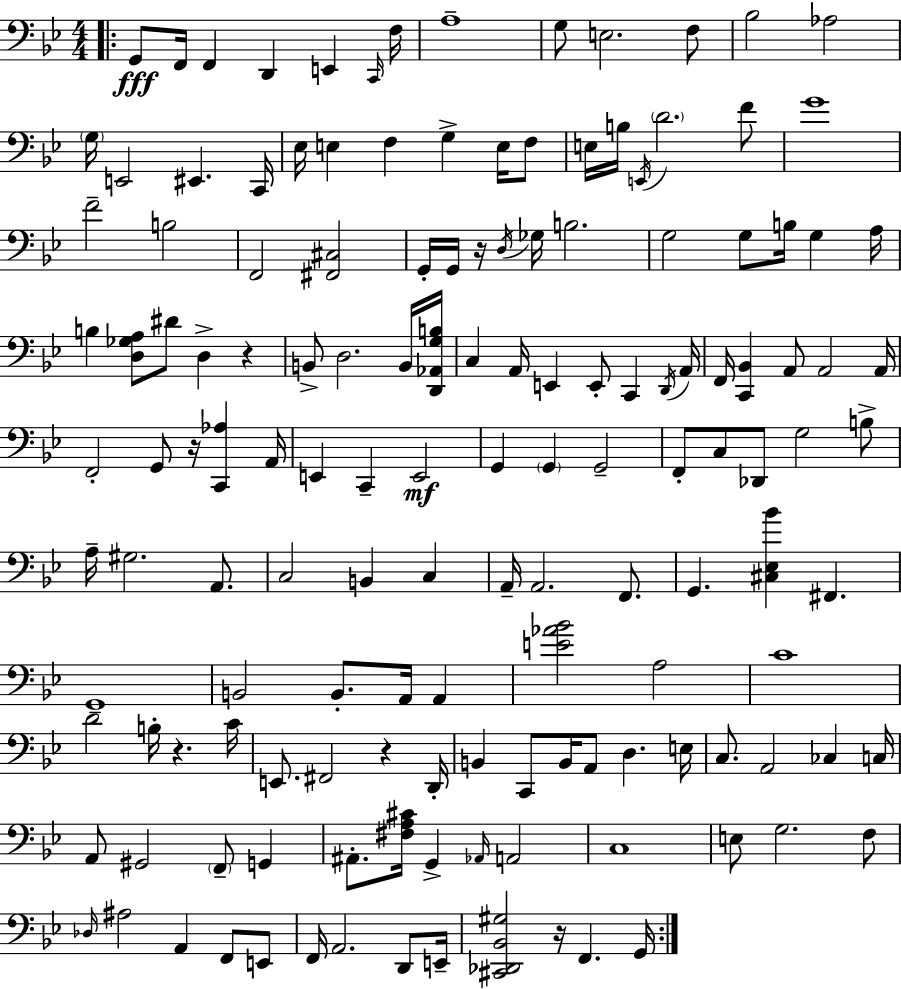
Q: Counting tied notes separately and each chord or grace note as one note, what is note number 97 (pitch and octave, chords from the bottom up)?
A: A3